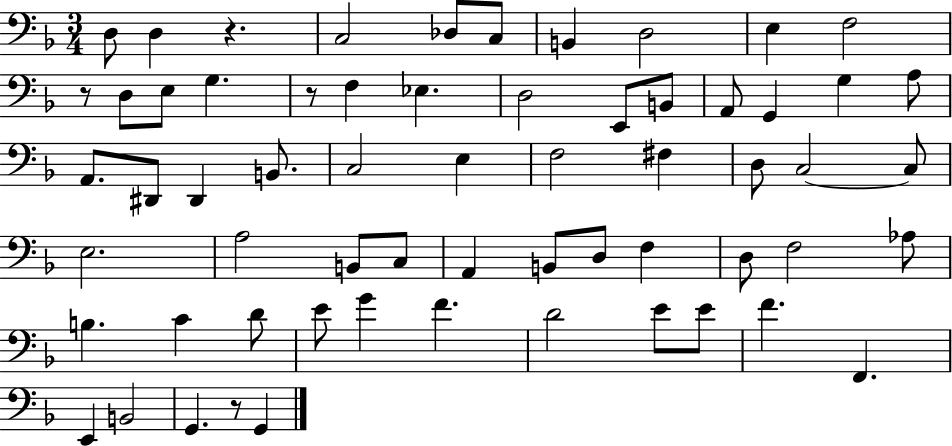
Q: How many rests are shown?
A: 4